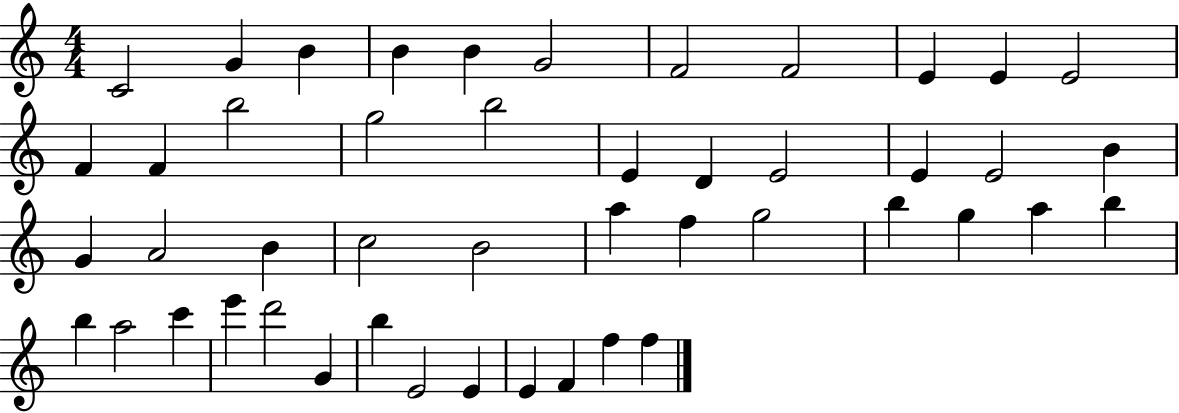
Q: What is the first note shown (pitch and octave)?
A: C4